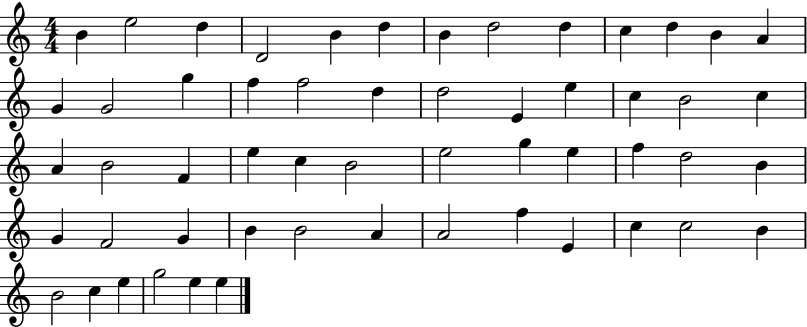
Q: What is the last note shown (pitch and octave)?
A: E5